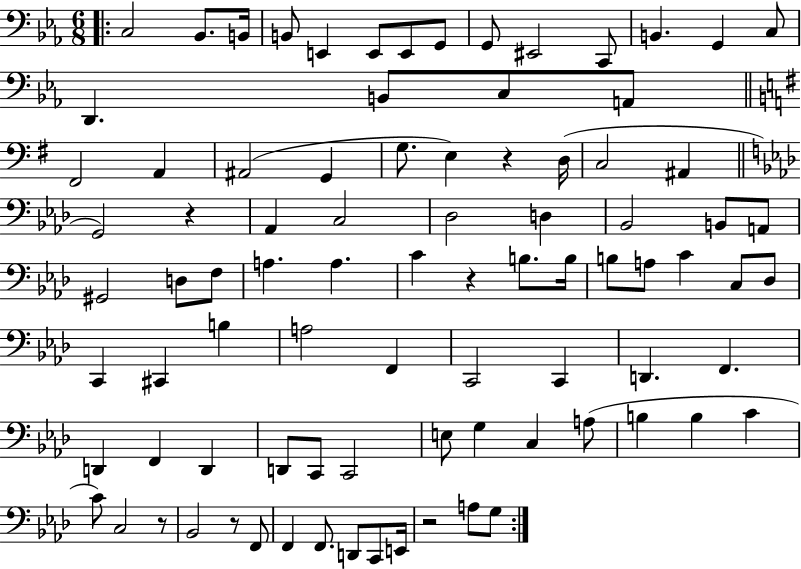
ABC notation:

X:1
T:
M:6/8
L:1/8
K:Eb clef=bass
|: C,4 B,,3/2 =B,,/2 | =B,, =E,,2 =E,, =E,, G,, | G,, ^E,,4 C,, | =B,,3 G,,2 C, |
D,,3 =B,, C, =A,, ||
K:G clef=bass
F,,4 A,,2 | (^A,,4 G,,2 | G,3/2 E,2) z2 (D,/2 | C,4 ^A,,2 ||
K:Fm clef=bass
G,,4) z2 | A,,2 C,4 | D,4 =D,2 | B,,4 =B,, =A,, |
^G,,4 =D, F, | =A,3 =A,3 | C2 z2 =B,3/2 =B,/2 | =B, =A, C2 C, D, |
C,,2 ^C,,2 =B,2 | =A,4 F,,2 | C,,4 C,,2 | =D,,3 F,,3 |
=D,,2 F,,2 =D,,2 | =D,, C,, C,,4 | =E, G,2 C,2 (=A, | =B,2 =B,2 C2 |
C) C,4 z | B,,4 z F,, | F,,2 F,,3/2 =D,, C,, =E,,/2 | z4 =A, G, :|